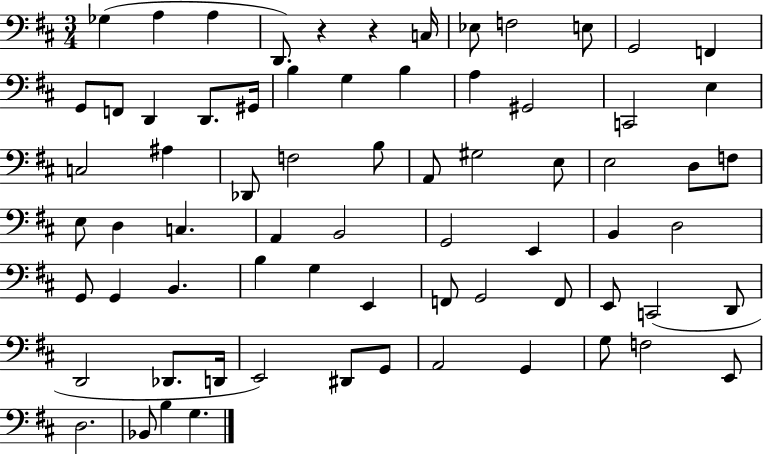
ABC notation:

X:1
T:
M:3/4
L:1/8
K:D clef=bass
(_G,2 A,2 A,2 | D,,3/2) z2 z2 =C,/2 | _E, =F,4 =E, | G,,4 =F,,2 |
G,, =F,, D,,2 D,,3/2 ^G,,/2 | B,2 G,2 B,2 | A,2 ^G,,4 | =C,,4 E,2 |
=C,4 ^A,2 | _D,, =F,4 B, | A,, ^G,4 E, | E,4 D, =F, |
E, D,2 =C,3 | A,,2 B,,4 | G,,4 E,,2 | B,,2 D,4 |
G,, G,,2 B,,3 | B,2 G,2 E,,2 | =F,, G,,4 =F,, | E,, (=C,,4 D,, |
D,,4 _D,,3/2 =D,,/2 | E,,4) ^D,, G,, | A,,4 G,,2 | G, =F,4 E,, |
D,6 | _B,, =B,2 G,3 |]